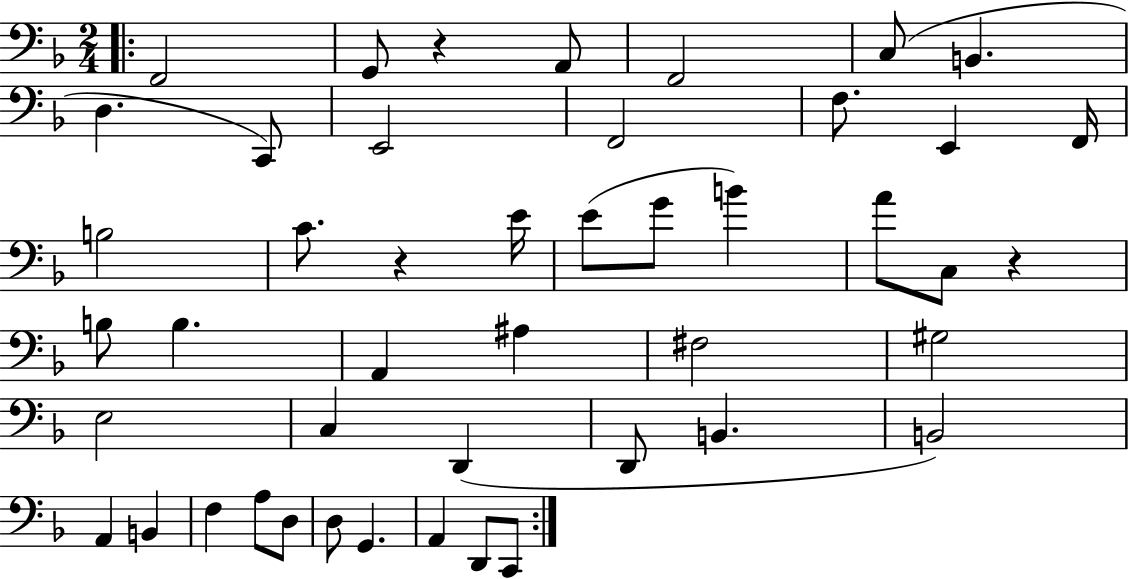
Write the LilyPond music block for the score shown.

{
  \clef bass
  \numericTimeSignature
  \time 2/4
  \key f \major
  \repeat volta 2 { \bar ".|:" f,2 | g,8 r4 a,8 | f,2 | c8( b,4. | \break d4. c,8) | e,2 | f,2 | f8. e,4 f,16 | \break b2 | c'8. r4 e'16 | e'8( g'8 b'4) | a'8 c8 r4 | \break b8 b4. | a,4 ais4 | fis2 | gis2 | \break e2 | c4 d,4( | d,8 b,4. | b,2) | \break a,4 b,4 | f4 a8 d8 | d8 g,4. | a,4 d,8 c,8 | \break }
}